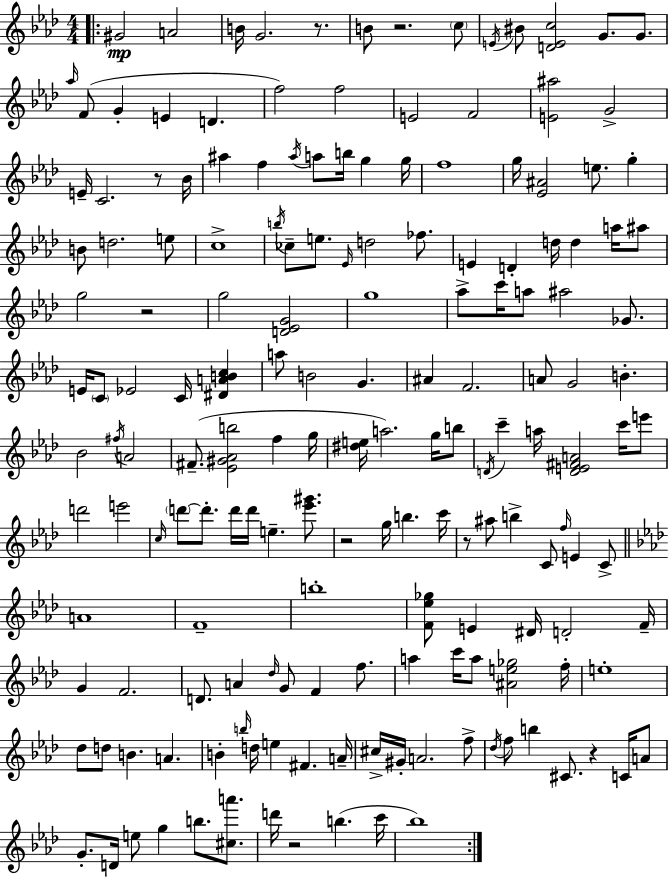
{
  \clef treble
  \numericTimeSignature
  \time 4/4
  \key aes \major
  \repeat volta 2 { \bar ".|:" gis'2\mp a'2 | b'16 g'2. r8. | b'8 r2. \parenthesize c''8 | \acciaccatura { e'16 } bis'8 <d' e' c''>2 g'8. g'8. | \break \grace { aes''16 } f'8( g'4-. e'4 d'4. | f''2) f''2 | e'2 f'2 | <e' ais''>2 g'2-> | \break e'16-- c'2. r8 bes'16 | ais''4 f''4 \acciaccatura { ais''16 } a''8 b''16 g''4 g''16 | f''1 | g''16 <ees' ais'>2 e''8. g''4-. | \break b'8 d''2. e''8 | c''1-> | \acciaccatura { b''16 } ces''8-- e''8. \grace { ees'16 } d''2 fes''8. | e'4 d'4-. d''16 d''4 a''16 ais''8 | \break g''2 r2 | g''2 <d' ees' g'>2 | g''1 | aes''8-> c'''16 a''8 ais''2 ges'8. | \break e'16 \parenthesize c'8 ees'2 c'16 <dis' a' b' c''>4 | a''8 b'2 g'4. | ais'4 f'2. | a'8 g'2 b'4.-. | \break bes'2 \acciaccatura { fis''16 } a'2 | fis'8.--( <ees' gis' aes' b''>2 f''4 g''16 | <dis'' e''>16 a''2.) g''16 b''8 | \acciaccatura { d'16 } c'''4-- a''16 <d' e' fis' a'>2 c'''16 e'''8 | \break d'''2 e'''2 | \grace { c''16 } \parenthesize d'''8~ d'''8.-. d'''16 d'''16 e''4.-- <ees''' gis'''>8. | r2 g''16 b''4. c'''16 | r8 ais''8 b''4-> c'8 \grace { f''16 } e'4 c'8-> | \break \bar "||" \break \key aes \major a'1 | f'1-- | b''1-. | <f' ees'' ges''>8 e'4 dis'16 d'2-. f'16-- | \break g'4 f'2. | d'8. a'4 \grace { des''16 } g'8 f'4 f''8. | a''4 c'''16 a''8 <ais' e'' ges''>2 f''16-. | e''1-. | \break des''8 d''8 b'4. a'4. | b'4-. \grace { b''16 } d''16 e''4 fis'4. a'16-- | cis''16-> gis'16-. a'2. f''8-> | \acciaccatura { des''16 } f''8 b''4 cis'8. r4 c'16 a'8 | \break g'8.-. d'16 e''8 g''4 b''8. <cis'' a'''>8. | d'''16 r2 b''4.( c'''16 | bes''1) | }
}